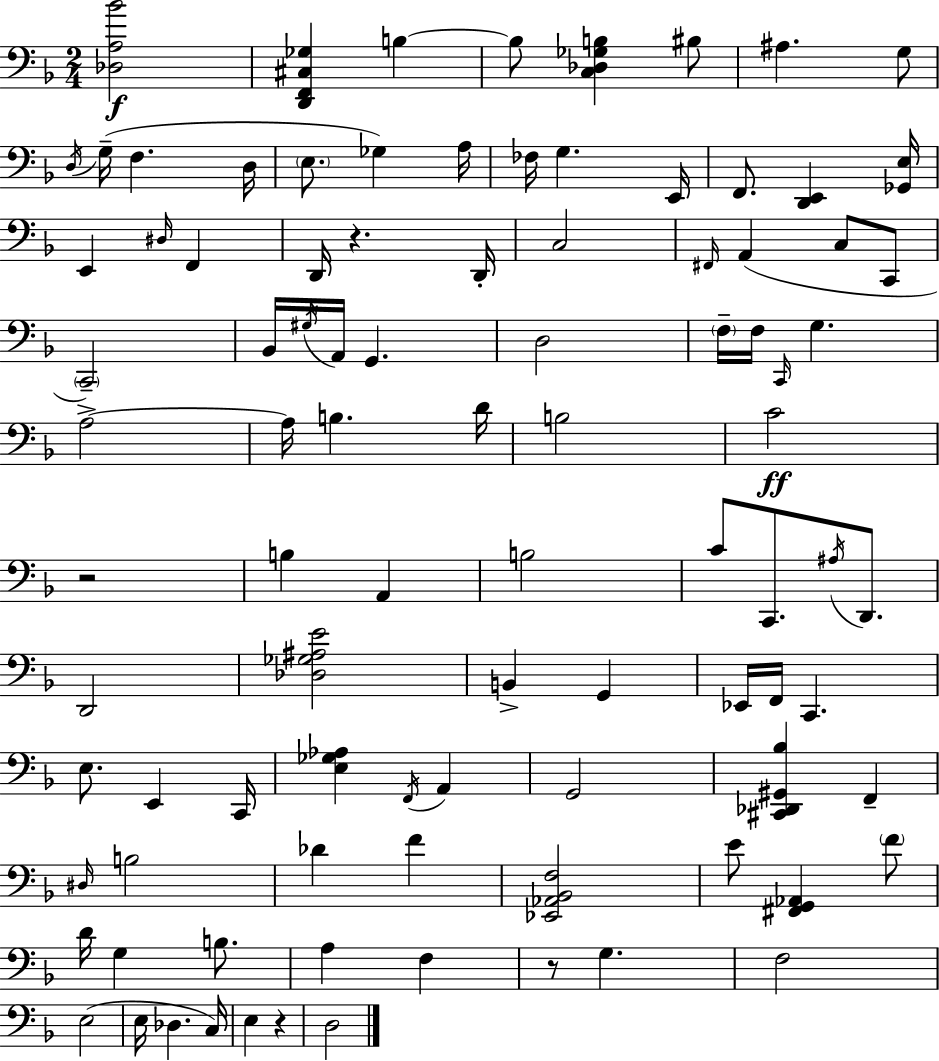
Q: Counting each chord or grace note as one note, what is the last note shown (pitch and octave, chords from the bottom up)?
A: D3